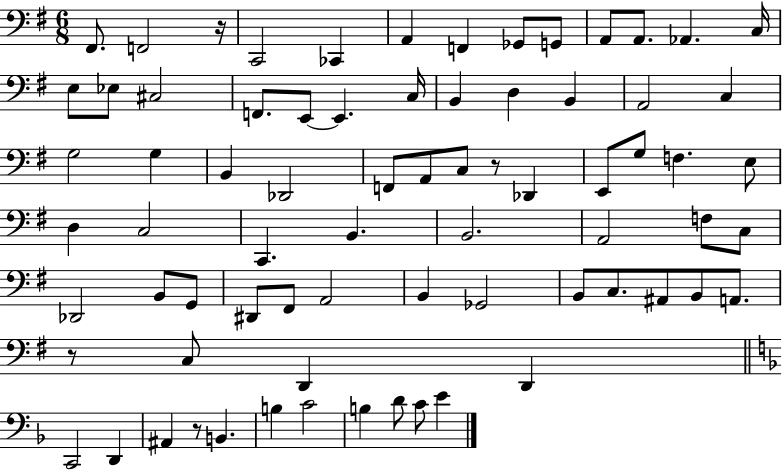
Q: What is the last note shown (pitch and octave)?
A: E4